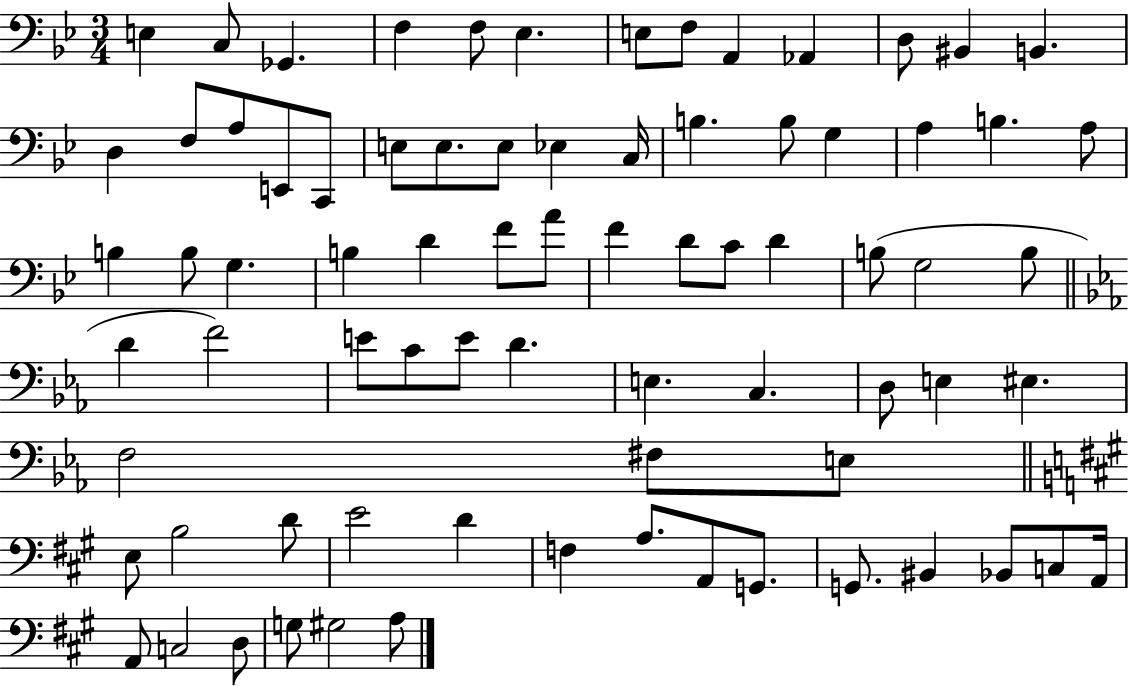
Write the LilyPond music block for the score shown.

{
  \clef bass
  \numericTimeSignature
  \time 3/4
  \key bes \major
  e4 c8 ges,4. | f4 f8 ees4. | e8 f8 a,4 aes,4 | d8 bis,4 b,4. | \break d4 f8 a8 e,8 c,8 | e8 e8. e8 ees4 c16 | b4. b8 g4 | a4 b4. a8 | \break b4 b8 g4. | b4 d'4 f'8 a'8 | f'4 d'8 c'8 d'4 | b8( g2 b8 | \break \bar "||" \break \key c \minor d'4 f'2) | e'8 c'8 e'8 d'4. | e4. c4. | d8 e4 eis4. | \break f2 fis8 e8 | \bar "||" \break \key a \major e8 b2 d'8 | e'2 d'4 | f4 a8. a,8 g,8. | g,8. bis,4 bes,8 c8 a,16 | \break a,8 c2 d8 | g8 gis2 a8 | \bar "|."
}